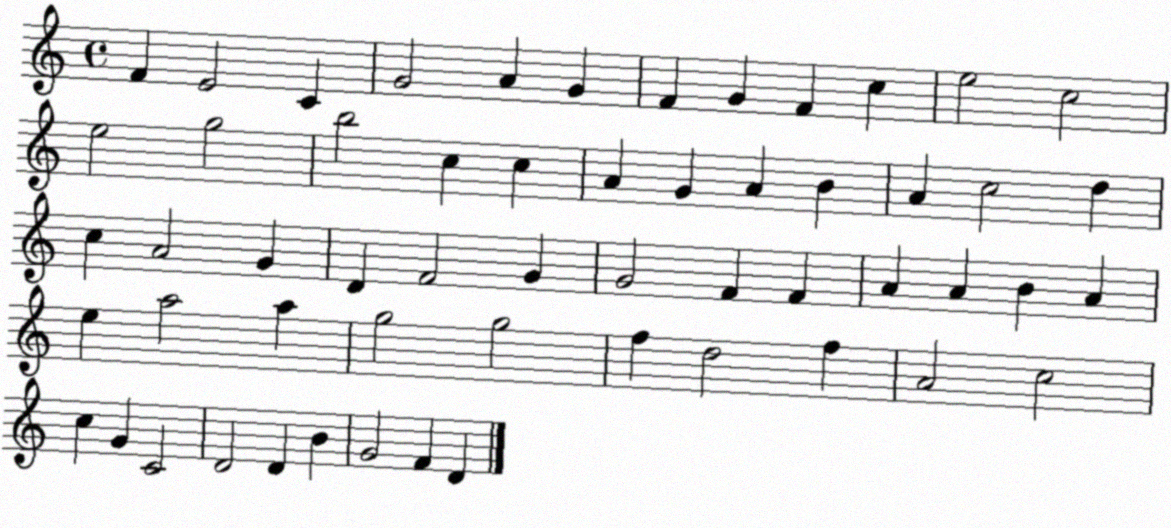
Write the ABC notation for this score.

X:1
T:
M:C
L:1/8
K:C
F2 E4 C2 | G4 A2 G2 | F2 G2 F2 c2 | e4 c4 |
e4 g4 | b4 c2 c2 | A2 G2 A2 B2 | A2 c4 d2 |
c2 A4 G2 | D2 F4 G2 | G4 F2 F2 | A2 A2 B2 A2 |
e2 a4 a2 | g4 g4 | f2 d4 f2 | A4 c4 |
c2 G2 C4 | D4 D2 B2 | G4 F2 D2 |]